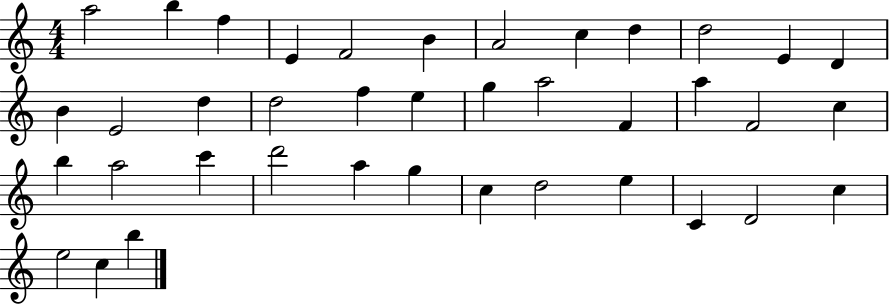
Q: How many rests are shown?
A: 0